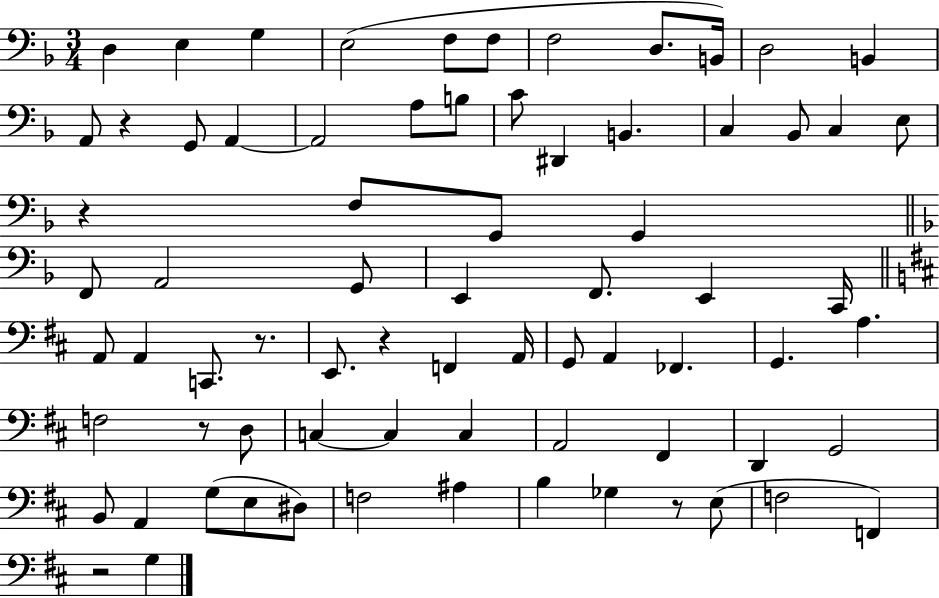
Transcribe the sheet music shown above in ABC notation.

X:1
T:
M:3/4
L:1/8
K:F clef=bass
D,2 E,2 G,2 | (E,4 F, F, | F,4 D,3/2 =B,,/2) | D,4 =B,,2 |
A,, z2 G,, A,,2- | A,,4 A, =B, | C ^D,,2 =B,,3 | C,2 B,, C,2 E, |
z2 F, G,, G,,2 ||
K:F clef=bass
F,, A,,4 G,, | E,,2 F,,3/2 E,,2 C,,/2 ||
K:D clef=bass
A,, A,,2 =C,,3/2 z3/2 | E,,3/2 z2 =F,,2 A,,/2 | G,, A,,2 _F,,3 | G,,3 A,3 |
=F,4 z D, | =C,2- =C,2 =C,2 | A,,4 F,,2 | D,,2 G,,4 |
B,, A,,2 (G, E, ^D,) | =F,4 ^A,2 | B,2 _G,2 z (E, | =F,4 =F,,2) |
z4 G,2 |]